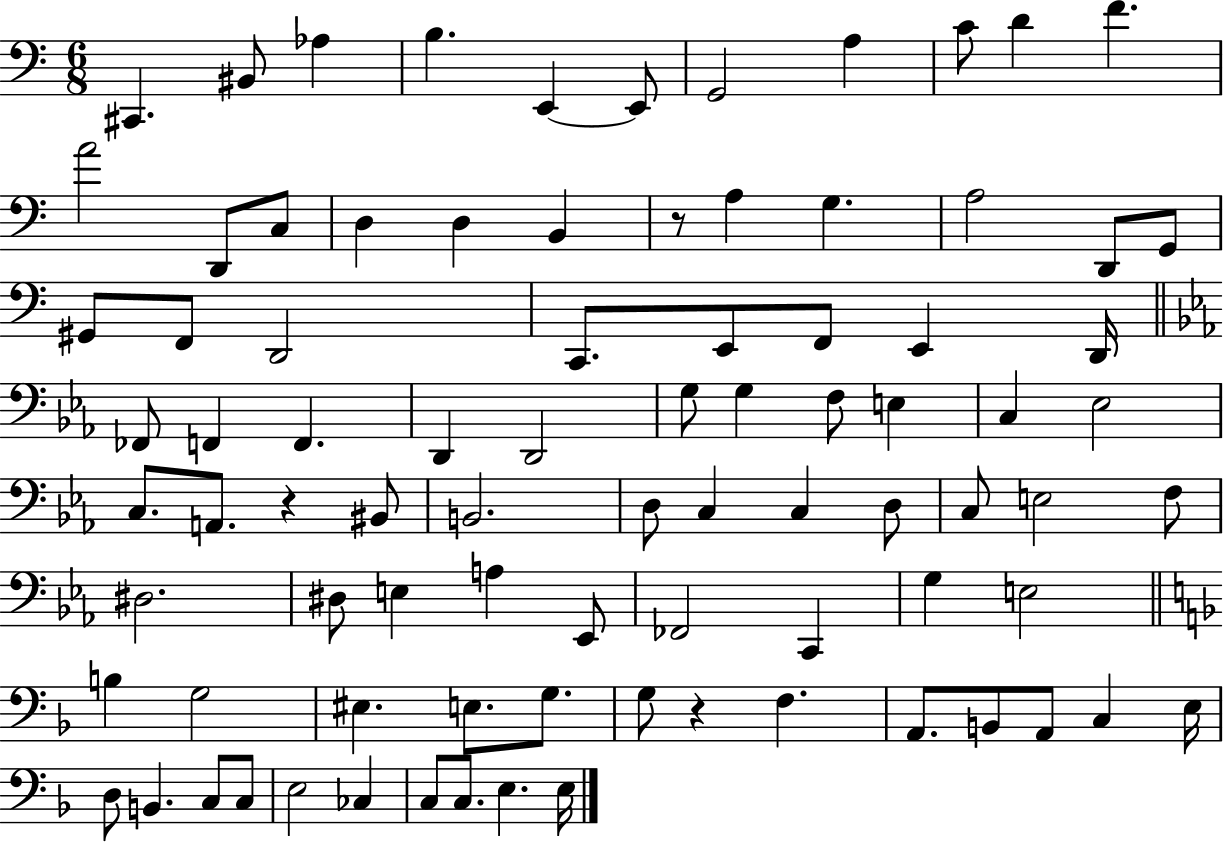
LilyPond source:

{
  \clef bass
  \numericTimeSignature
  \time 6/8
  \key c \major
  cis,4. bis,8 aes4 | b4. e,4~ e,8 | g,2 a4 | c'8 d'4 f'4. | \break a'2 d,8 c8 | d4 d4 b,4 | r8 a4 g4. | a2 d,8 g,8 | \break gis,8 f,8 d,2 | c,8. e,8 f,8 e,4 d,16 | \bar "||" \break \key ees \major fes,8 f,4 f,4. | d,4 d,2 | g8 g4 f8 e4 | c4 ees2 | \break c8. a,8. r4 bis,8 | b,2. | d8 c4 c4 d8 | c8 e2 f8 | \break dis2. | dis8 e4 a4 ees,8 | fes,2 c,4 | g4 e2 | \break \bar "||" \break \key f \major b4 g2 | eis4. e8. g8. | g8 r4 f4. | a,8. b,8 a,8 c4 e16 | \break d8 b,4. c8 c8 | e2 ces4 | c8 c8. e4. e16 | \bar "|."
}